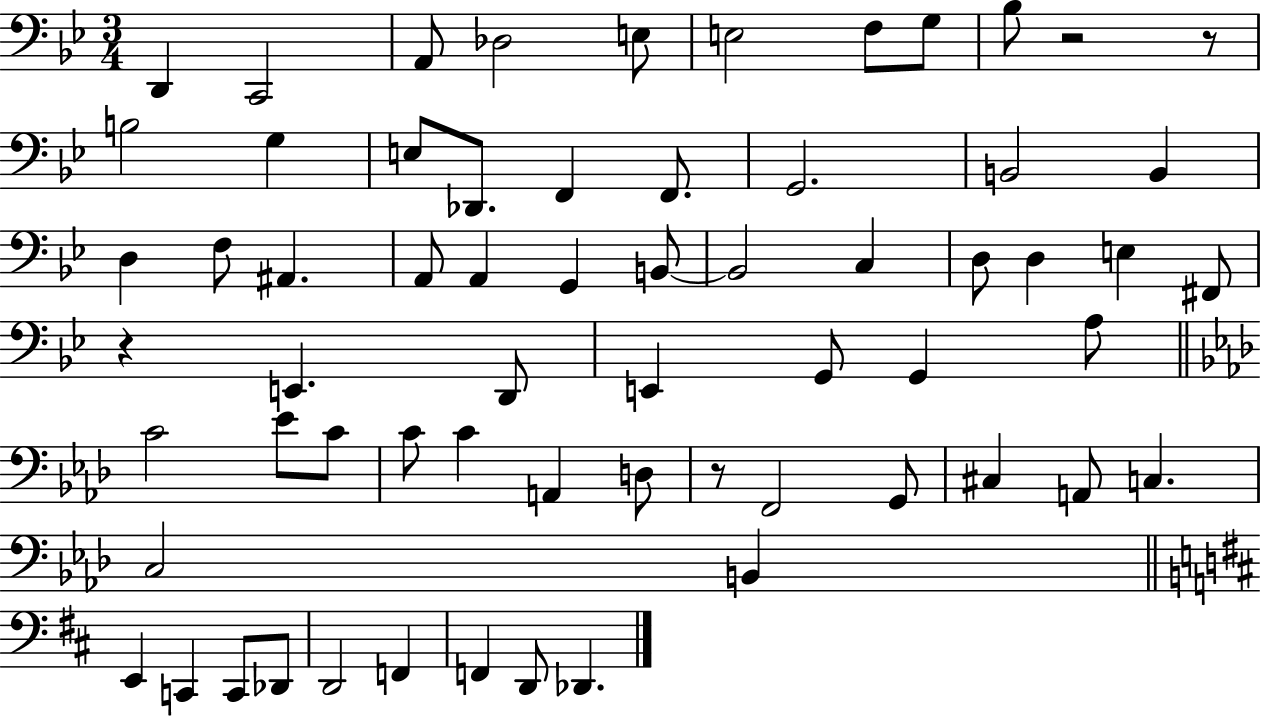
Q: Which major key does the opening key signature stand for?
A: Bb major